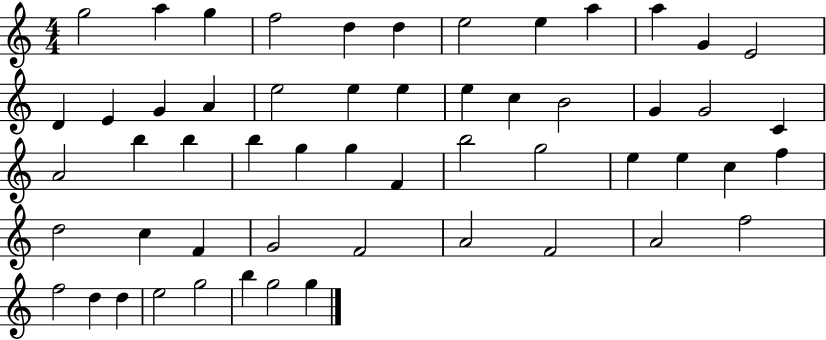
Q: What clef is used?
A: treble